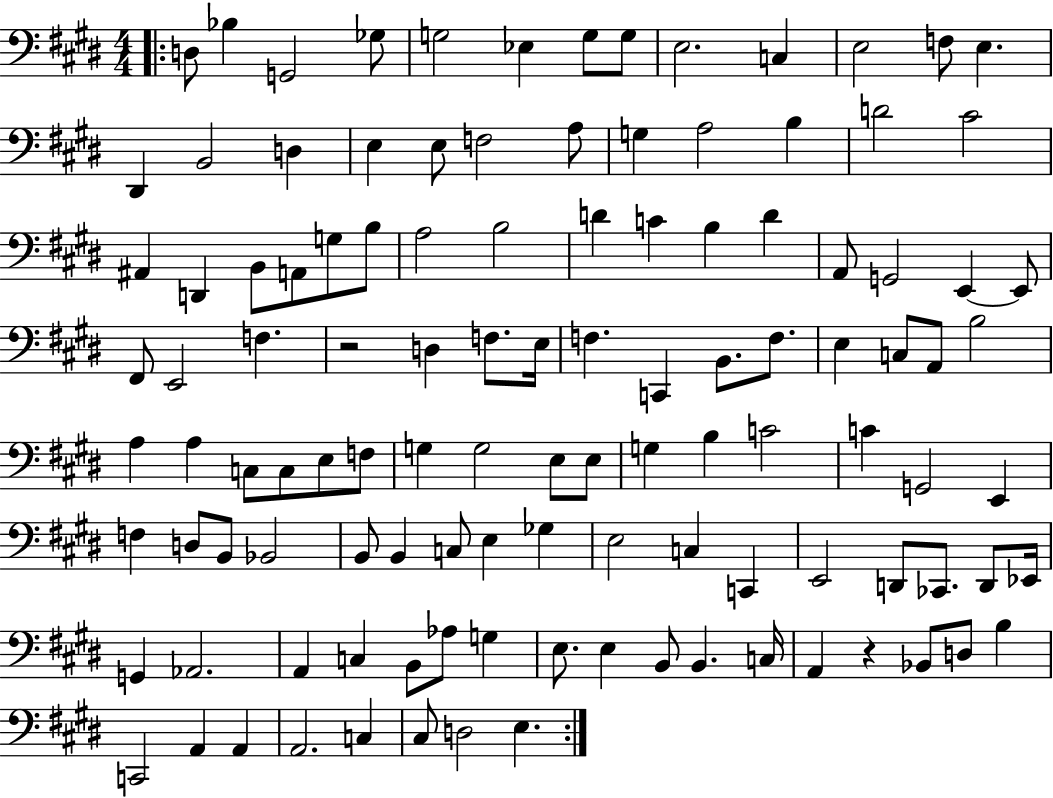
X:1
T:
M:4/4
L:1/8
K:E clef=bass
|: =D, _B,2 =G,,4 _G, | =G,4 _E,2 =G, =G, | E,6 =C,2 | E,4 =F, E,3 |
D,,2 B,,4 =D,2 | E,2 E, =F,4 A, | =G,2 A,4 B,2 | =D4 C4 |
^A,,2 =D,,2 B,, =A,, =G, B, | A,4 B,4 | =D2 =C2 B,2 =D2 | A,, =G,,4 E,,2- E,, |
F,, E,,4 =F,3 | z4 =D,2 =F,3/2 E,/2 | =F,3 =C,,2 B,,3/2 =F,3/2 | E,2 =C, A,, B,4 |
A,2 A,2 =C, =C, E, =F, | =G,2 =G,4 E, E, | =G,2 B,2 =C4 | =C2 =G,,4 E,,2 |
=F,2 =D, B,, _B,,4 | B,, B,,2 =C, E,2 _G,2 | E,4 =C,2 =C,,2 | E,,4 =D,, _C,,3/2 =D,, _E,,/2 |
=G,,2 _A,,6 | A,,2 =C,2 B,, _A, =G,2 | E,3/2 E,2 B,, B,,3 =C,/2 | A,,2 z2 _B,, =D, =B,2 |
=C,,4 A,,2 A,,2 | A,,6 =C,2 | C, =D,4 E,3 :|